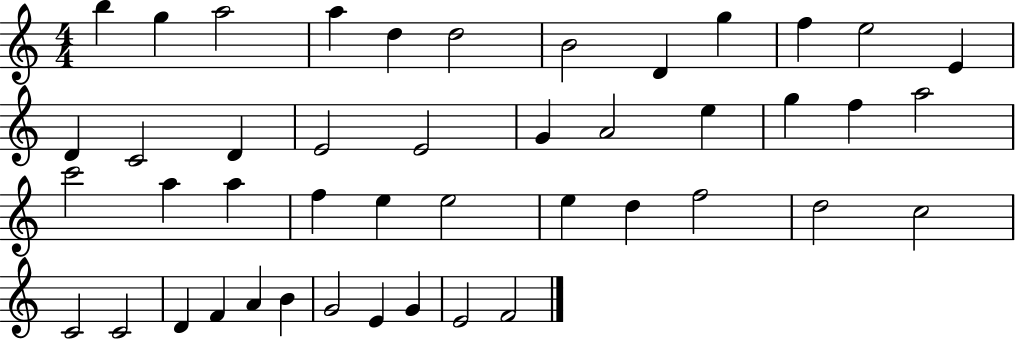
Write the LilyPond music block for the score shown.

{
  \clef treble
  \numericTimeSignature
  \time 4/4
  \key c \major
  b''4 g''4 a''2 | a''4 d''4 d''2 | b'2 d'4 g''4 | f''4 e''2 e'4 | \break d'4 c'2 d'4 | e'2 e'2 | g'4 a'2 e''4 | g''4 f''4 a''2 | \break c'''2 a''4 a''4 | f''4 e''4 e''2 | e''4 d''4 f''2 | d''2 c''2 | \break c'2 c'2 | d'4 f'4 a'4 b'4 | g'2 e'4 g'4 | e'2 f'2 | \break \bar "|."
}